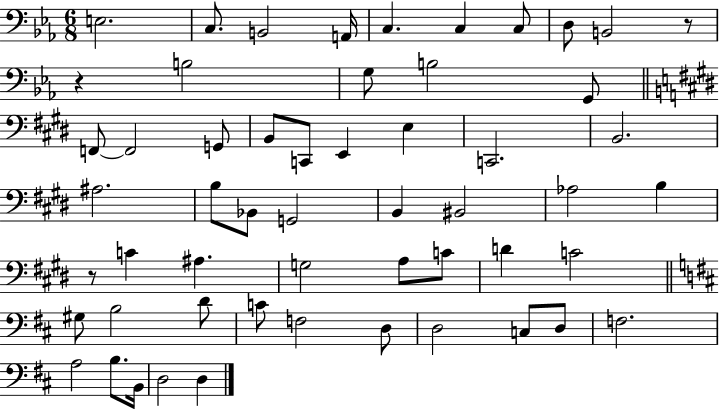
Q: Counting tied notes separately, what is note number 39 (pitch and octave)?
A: B3